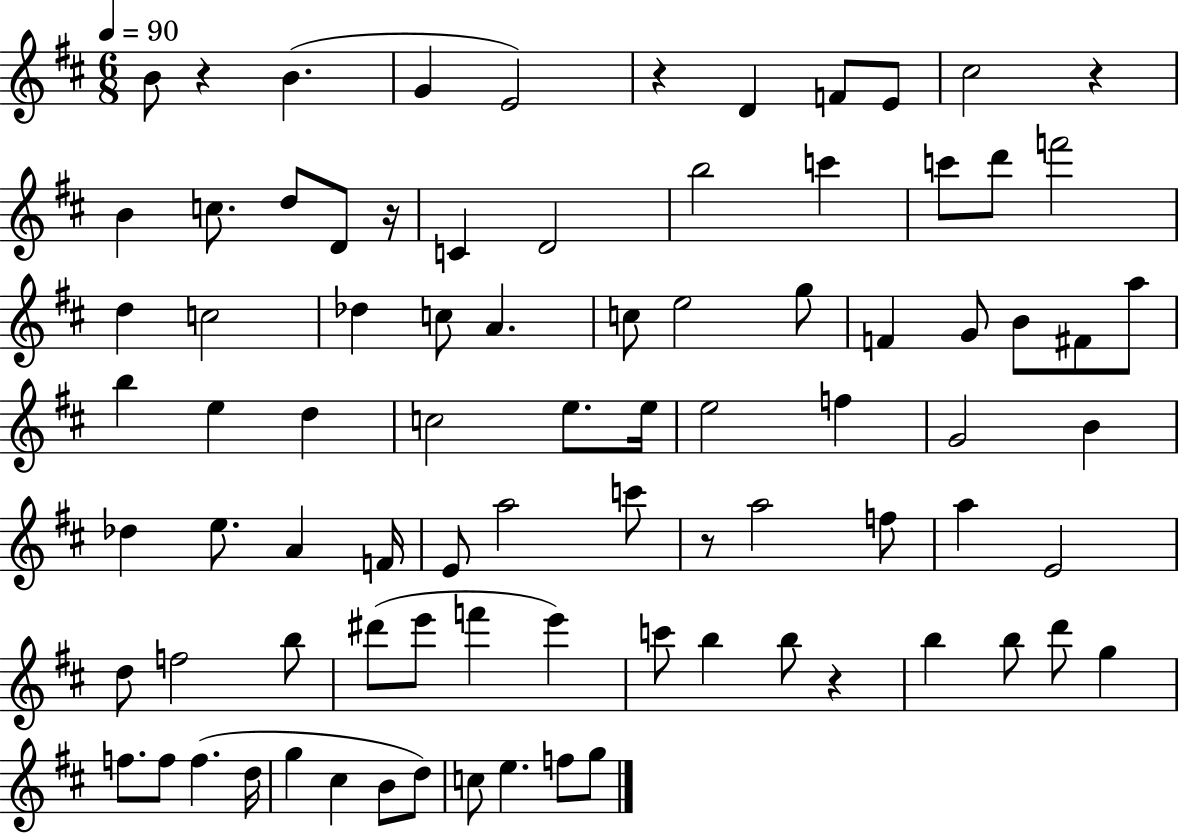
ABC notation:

X:1
T:
M:6/8
L:1/8
Q:1/4=90
K:D
B z2 (B3 | G2 E4) | z2 D2 =F E | c4 z2 |
B2 =c3/2 d D z/2 | =C2 D4 | b4 =c'2 | =c' d' =f'4 |
d2 =c4 | _d2 =c A3 | =c e4 g | =F2 G B ^F a |
b2 e2 d2 | =c4 e3/2 e/2 | e4 =f2 | G4 B2 |
_d2 e3/2 A2 =F/2 | E a4 =c' | z a4 =f | a2 E4 |
d =f4 b | (^d' e' =f'2 e'2) | =c' b2 b z2 | b2 b d' g2 |
=f3/2 =f (=f3 d/2 | g2 c2 B d) | =c e3 =f g |]